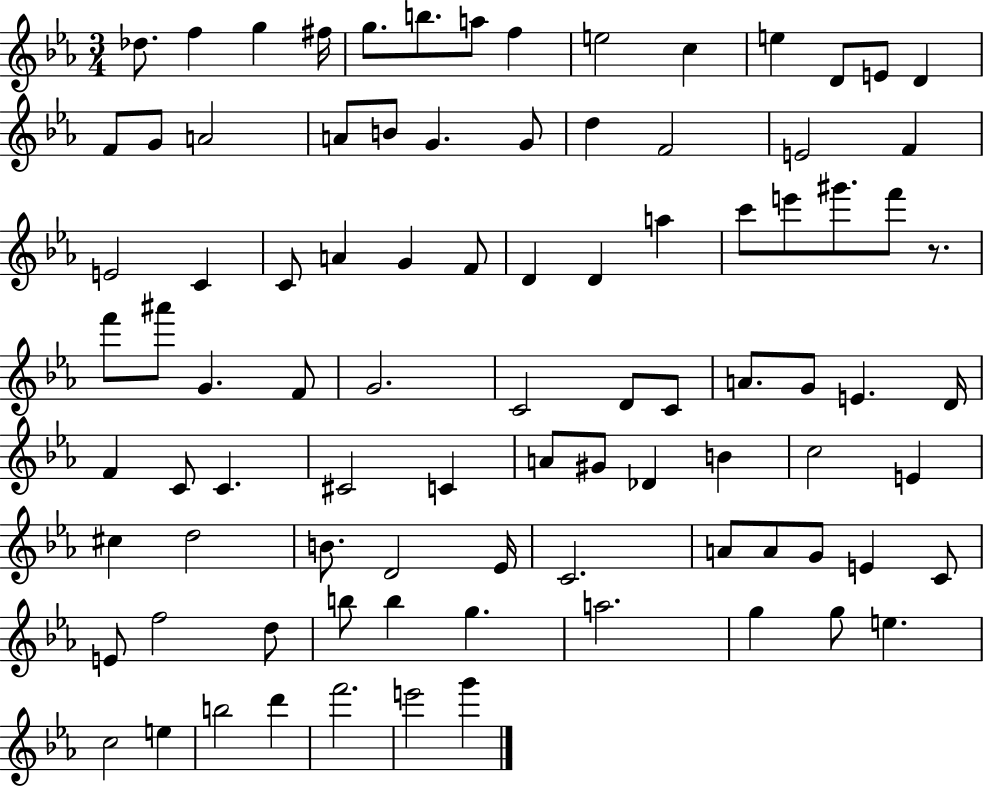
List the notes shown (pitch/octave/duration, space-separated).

Db5/e. F5/q G5/q F#5/s G5/e. B5/e. A5/e F5/q E5/h C5/q E5/q D4/e E4/e D4/q F4/e G4/e A4/h A4/e B4/e G4/q. G4/e D5/q F4/h E4/h F4/q E4/h C4/q C4/e A4/q G4/q F4/e D4/q D4/q A5/q C6/e E6/e G#6/e. F6/e R/e. F6/e A#6/e G4/q. F4/e G4/h. C4/h D4/e C4/e A4/e. G4/e E4/q. D4/s F4/q C4/e C4/q. C#4/h C4/q A4/e G#4/e Db4/q B4/q C5/h E4/q C#5/q D5/h B4/e. D4/h Eb4/s C4/h. A4/e A4/e G4/e E4/q C4/e E4/e F5/h D5/e B5/e B5/q G5/q. A5/h. G5/q G5/e E5/q. C5/h E5/q B5/h D6/q F6/h. E6/h G6/q